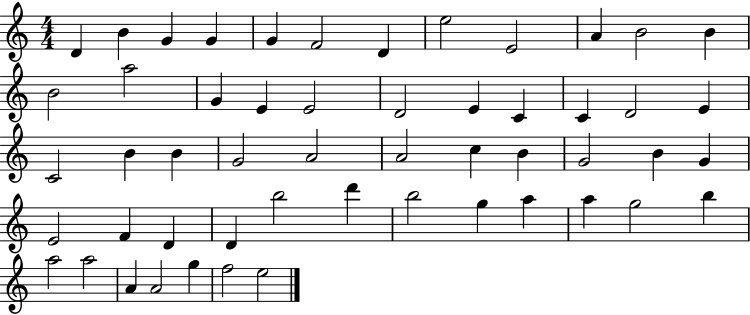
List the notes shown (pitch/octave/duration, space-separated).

D4/q B4/q G4/q G4/q G4/q F4/h D4/q E5/h E4/h A4/q B4/h B4/q B4/h A5/h G4/q E4/q E4/h D4/h E4/q C4/q C4/q D4/h E4/q C4/h B4/q B4/q G4/h A4/h A4/h C5/q B4/q G4/h B4/q G4/q E4/h F4/q D4/q D4/q B5/h D6/q B5/h G5/q A5/q A5/q G5/h B5/q A5/h A5/h A4/q A4/h G5/q F5/h E5/h